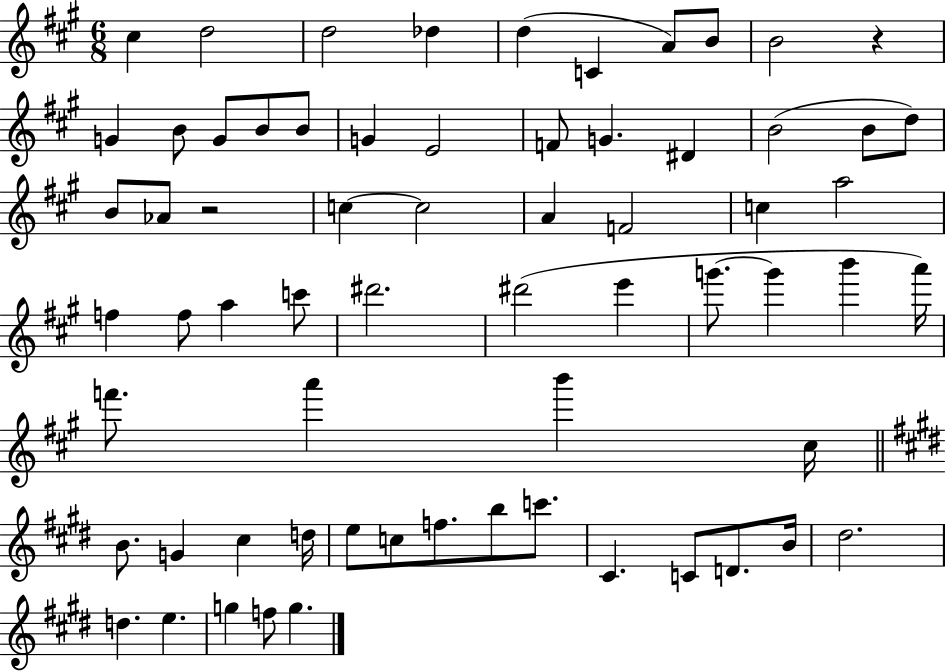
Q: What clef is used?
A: treble